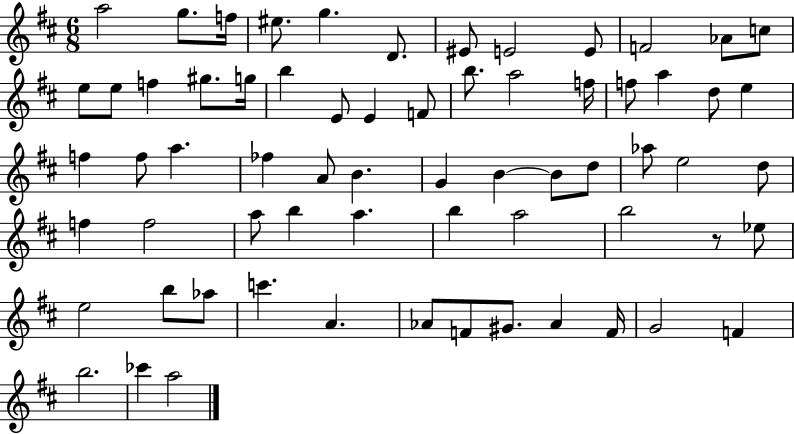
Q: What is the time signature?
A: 6/8